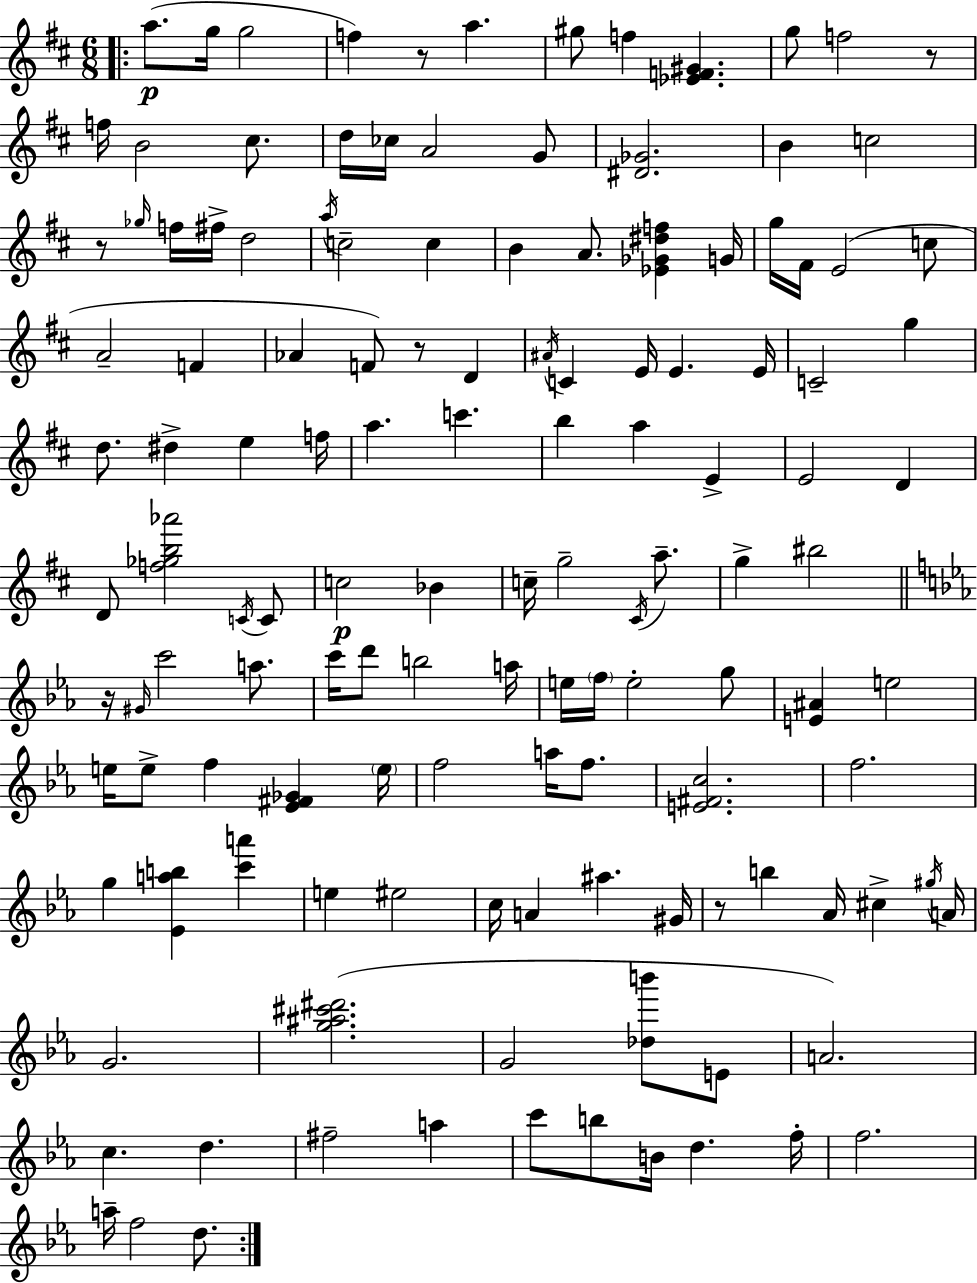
A5/e. G5/s G5/h F5/q R/e A5/q. G#5/e F5/q [Eb4,F4,G#4]/q. G5/e F5/h R/e F5/s B4/h C#5/e. D5/s Cb5/s A4/h G4/e [D#4,Gb4]/h. B4/q C5/h R/e {Gb5/s} F5/s F#5/s D5/h {A5/s} C5/h C5/q B4/q A4/e. [Eb4,Gb4,D#5,F5]/q G4/s G5/s F#4/s E4/h C5/e A4/h F4/q Ab4/q F4/e R/e D4/q {A#4/s} C4/q E4/s E4/q. E4/s C4/h G5/q D5/e. D#5/q E5/q F5/s A5/q. C6/q. B5/q A5/q E4/q E4/h D4/q D4/e [F5,Gb5,B5,Ab6]/h {C4/s} C4/e C5/h Bb4/q C5/s G5/h {C#4/s} A5/e. G5/q B#5/h R/s {G#4/s} C6/h A5/e. C6/s D6/e B5/h A5/s E5/s F5/s E5/h G5/e [E4,A#4]/q E5/h E5/s E5/e F5/q [Eb4,F#4,Gb4]/q E5/s F5/h A5/s F5/e. [E4,F#4,C5]/h. F5/h. G5/q [Eb4,A5,B5]/q [C6,A6]/q E5/q E#5/h C5/s A4/q A#5/q. G#4/s R/e B5/q Ab4/s C#5/q {G#5/s} A4/s G4/h. [G5,A#5,C#6,D#6]/h. G4/h [Db5,B6]/e E4/e A4/h. C5/q. D5/q. F#5/h A5/q C6/e B5/e B4/s D5/q. F5/s F5/h. A5/s F5/h D5/e.